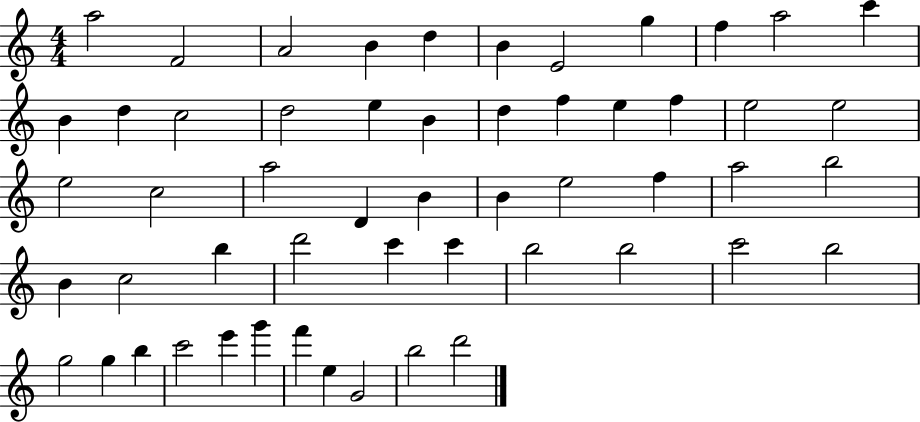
{
  \clef treble
  \numericTimeSignature
  \time 4/4
  \key c \major
  a''2 f'2 | a'2 b'4 d''4 | b'4 e'2 g''4 | f''4 a''2 c'''4 | \break b'4 d''4 c''2 | d''2 e''4 b'4 | d''4 f''4 e''4 f''4 | e''2 e''2 | \break e''2 c''2 | a''2 d'4 b'4 | b'4 e''2 f''4 | a''2 b''2 | \break b'4 c''2 b''4 | d'''2 c'''4 c'''4 | b''2 b''2 | c'''2 b''2 | \break g''2 g''4 b''4 | c'''2 e'''4 g'''4 | f'''4 e''4 g'2 | b''2 d'''2 | \break \bar "|."
}